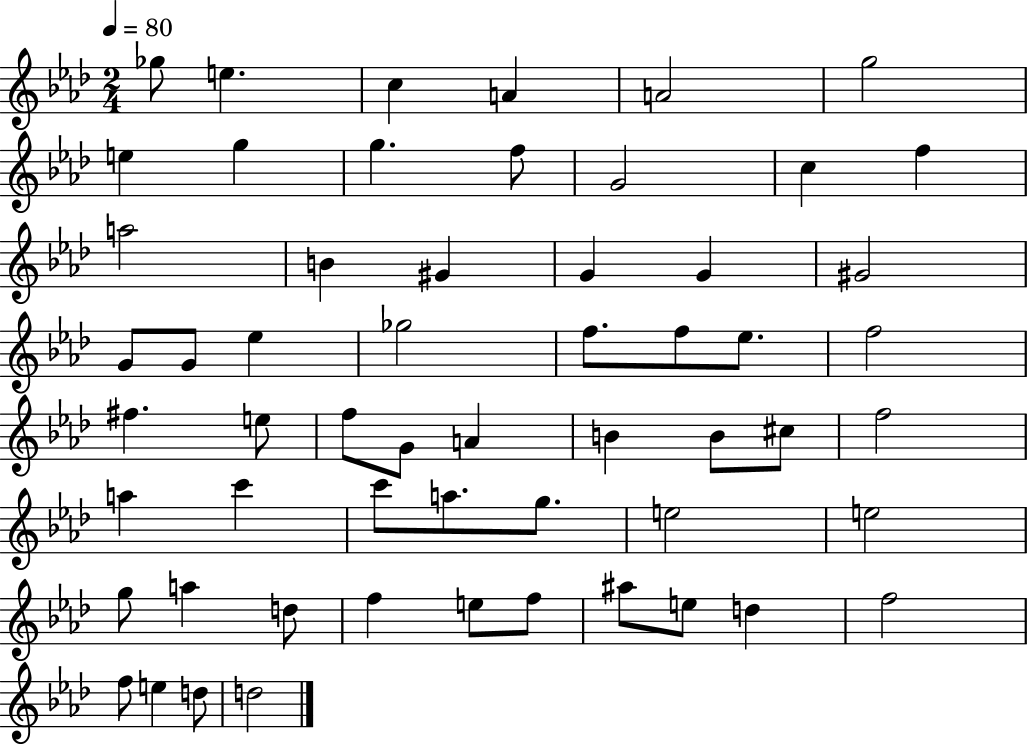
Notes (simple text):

Gb5/e E5/q. C5/q A4/q A4/h G5/h E5/q G5/q G5/q. F5/e G4/h C5/q F5/q A5/h B4/q G#4/q G4/q G4/q G#4/h G4/e G4/e Eb5/q Gb5/h F5/e. F5/e Eb5/e. F5/h F#5/q. E5/e F5/e G4/e A4/q B4/q B4/e C#5/e F5/h A5/q C6/q C6/e A5/e. G5/e. E5/h E5/h G5/e A5/q D5/e F5/q E5/e F5/e A#5/e E5/e D5/q F5/h F5/e E5/q D5/e D5/h